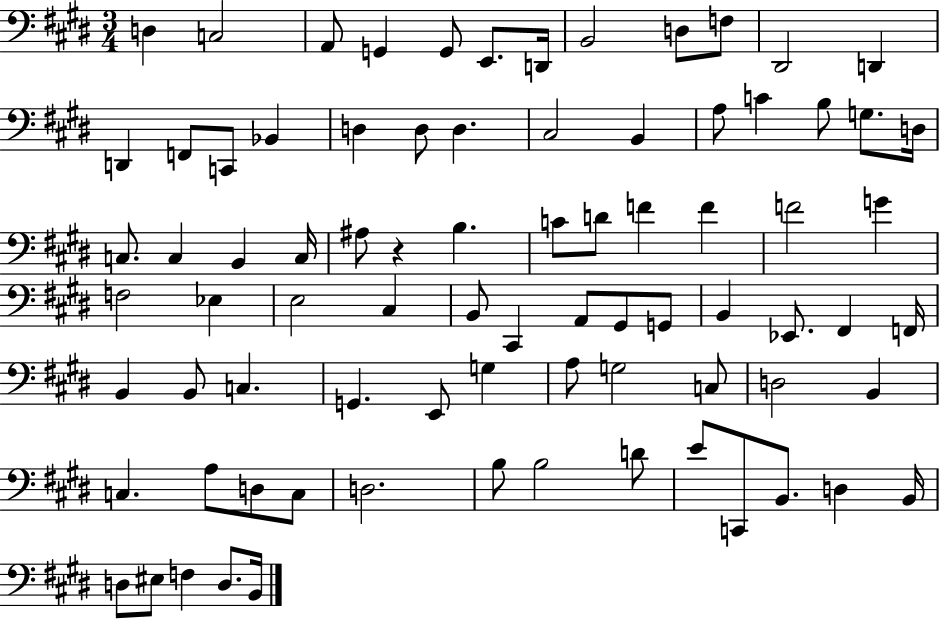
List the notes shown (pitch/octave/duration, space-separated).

D3/q C3/h A2/e G2/q G2/e E2/e. D2/s B2/h D3/e F3/e D#2/h D2/q D2/q F2/e C2/e Bb2/q D3/q D3/e D3/q. C#3/h B2/q A3/e C4/q B3/e G3/e. D3/s C3/e. C3/q B2/q C3/s A#3/e R/q B3/q. C4/e D4/e F4/q F4/q F4/h G4/q F3/h Eb3/q E3/h C#3/q B2/e C#2/q A2/e G#2/e G2/e B2/q Eb2/e. F#2/q F2/s B2/q B2/e C3/q. G2/q. E2/e G3/q A3/e G3/h C3/e D3/h B2/q C3/q. A3/e D3/e C3/e D3/h. B3/e B3/h D4/e E4/e C2/e B2/e. D3/q B2/s D3/e E#3/e F3/q D3/e. B2/s